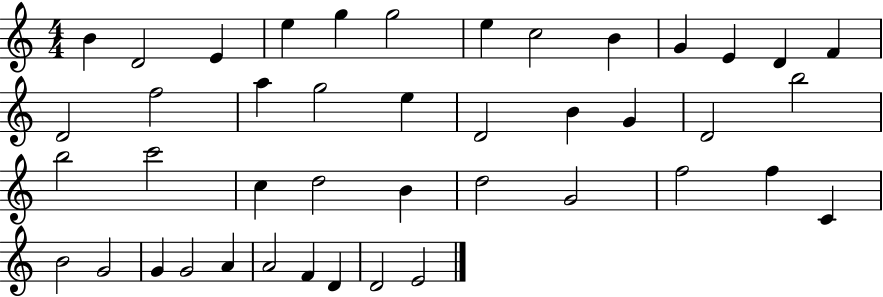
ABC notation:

X:1
T:
M:4/4
L:1/8
K:C
B2 D4 E2 | e2 g2 g4 | e2 c4 B2 | G2 E2 D2 F2 |
D4 f4 | a2 g4 e2 | D4 B2 G2 | D4 b4 |
b4 c'4 | c2 d4 B2 | d4 G4 | f4 f2 C2 |
B4 G4 | G2 G4 A2 | A4 F2 D2 | D4 E4 |]